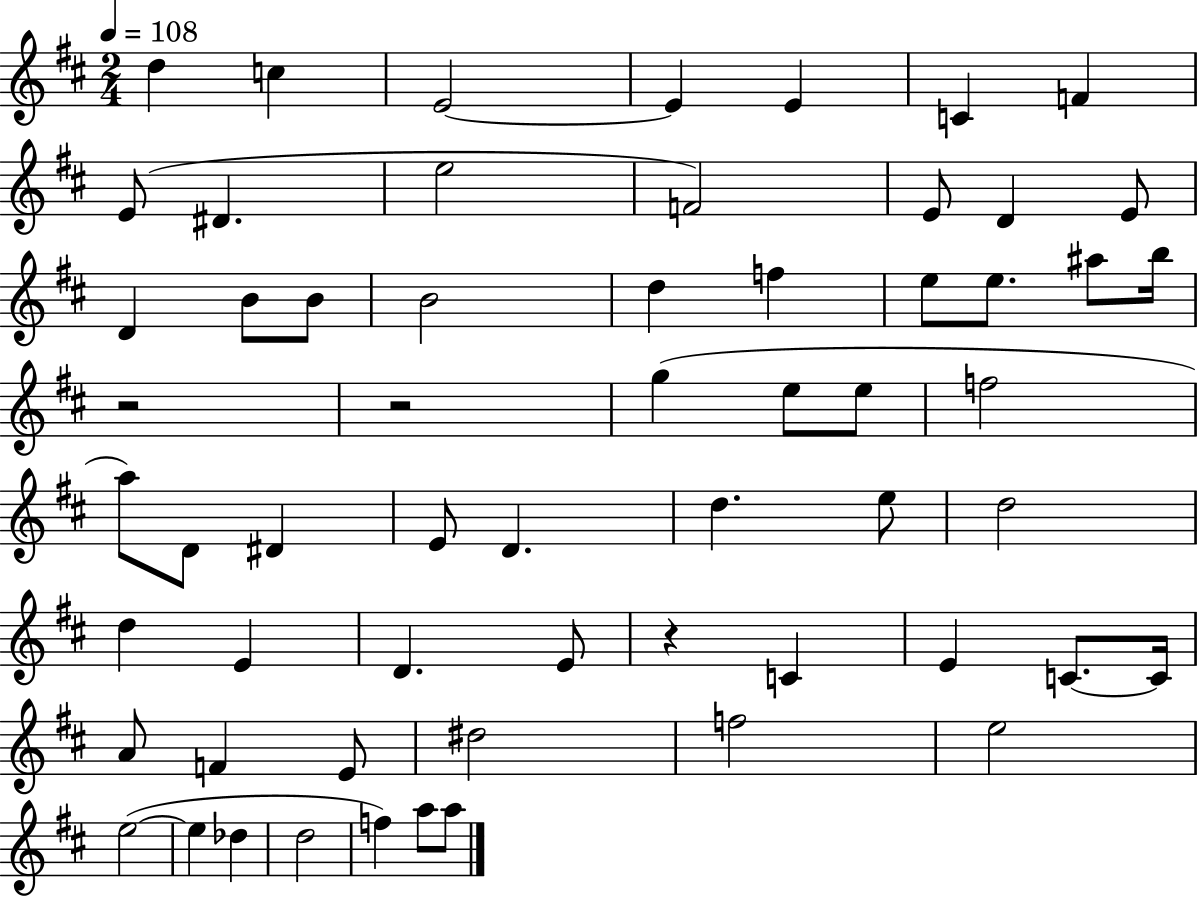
{
  \clef treble
  \numericTimeSignature
  \time 2/4
  \key d \major
  \tempo 4 = 108
  d''4 c''4 | e'2~ | e'4 e'4 | c'4 f'4 | \break e'8( dis'4. | e''2 | f'2) | e'8 d'4 e'8 | \break d'4 b'8 b'8 | b'2 | d''4 f''4 | e''8 e''8. ais''8 b''16 | \break r2 | r2 | g''4( e''8 e''8 | f''2 | \break a''8) d'8 dis'4 | e'8 d'4. | d''4. e''8 | d''2 | \break d''4 e'4 | d'4. e'8 | r4 c'4 | e'4 c'8.~ c'16 | \break a'8 f'4 e'8 | dis''2 | f''2 | e''2 | \break e''2~( | e''4 des''4 | d''2 | f''4) a''8 a''8 | \break \bar "|."
}